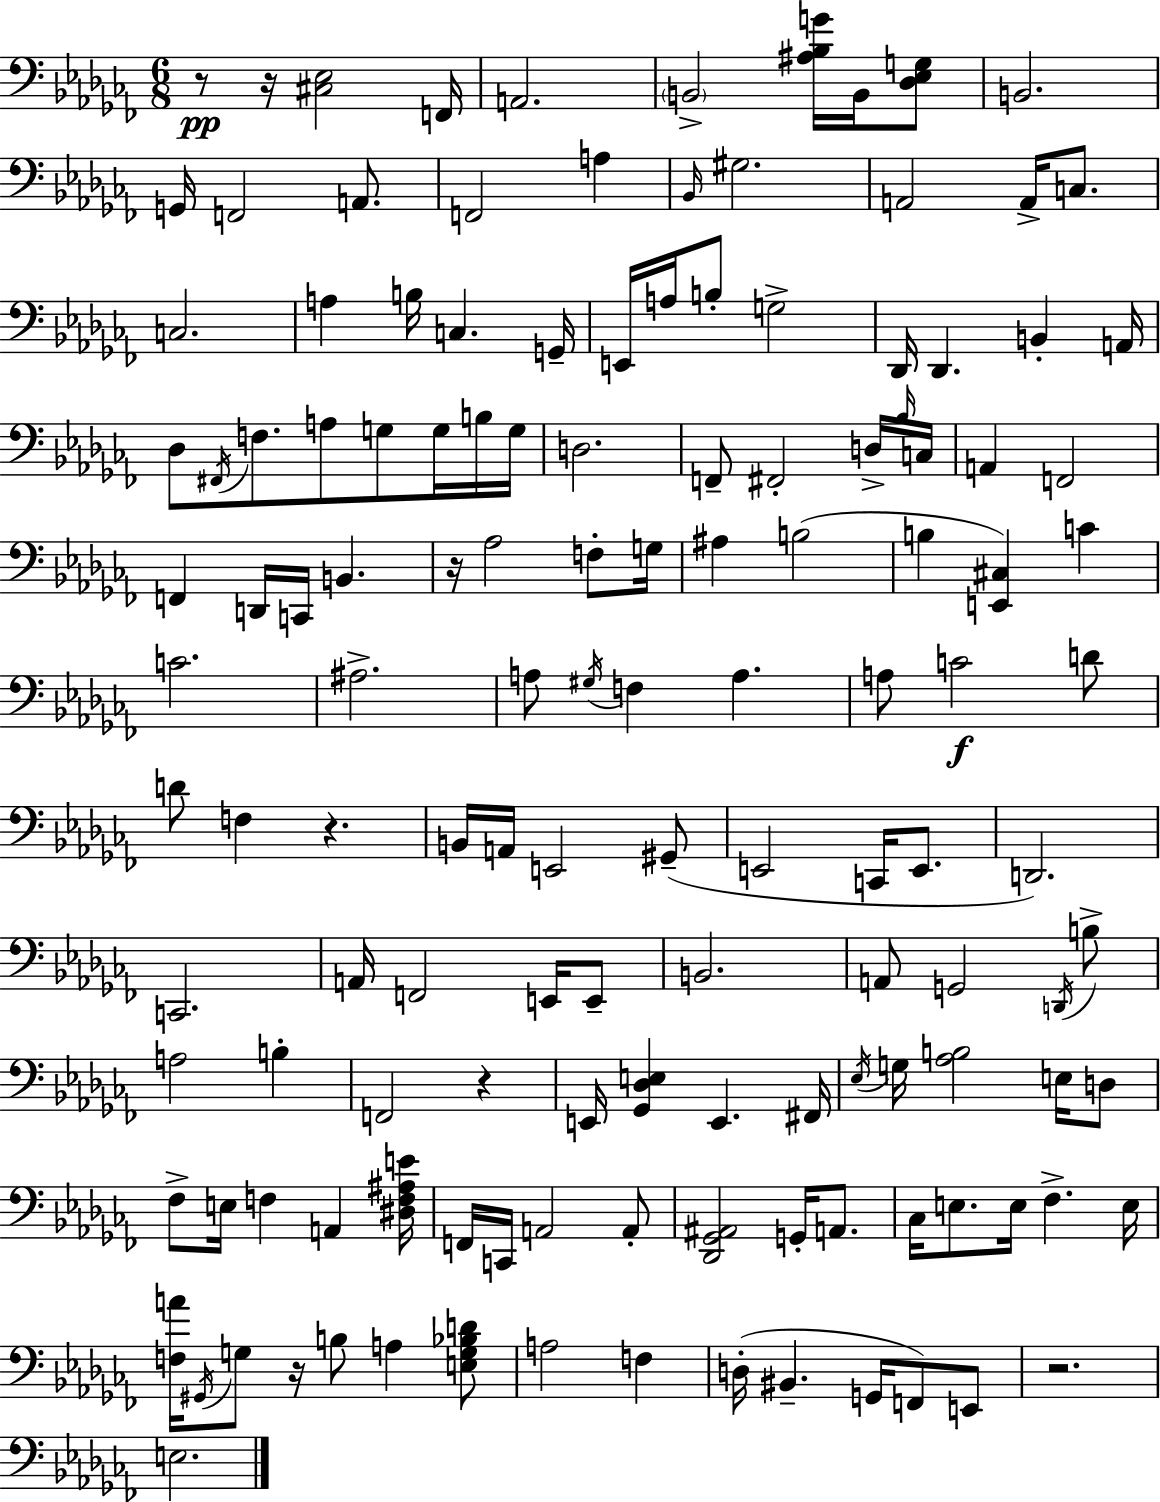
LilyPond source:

{
  \clef bass
  \numericTimeSignature
  \time 6/8
  \key aes \minor
  r8\pp r16 <cis ees>2 f,16 | a,2. | \parenthesize b,2-> <ais bes g'>16 b,16 <des ees g>8 | b,2. | \break g,16 f,2 a,8. | f,2 a4 | \grace { bes,16 } gis2. | a,2 a,16-> c8. | \break c2. | a4 b16 c4. g,16-- | e,16 a16 b8-. g2-> | des,16 des,4. b,4-. a,16 | \break des8 \acciaccatura { fis,16 } f8. a8 g8 g16 b16 g16 | d2. | f,8-- fis,2-. d16-> \grace { bes16 } c16 | a,4 f,2 | \break f,4 d,16 c,16 b,4. | r16 aes2 f8-. g16 | ais4 b2( | b4 <e, cis>4) c'4 | \break c'2. | ais2.-> | a8 \acciaccatura { gis16 } f4 a4. | a8 c'2\f d'8 | \break d'8 f4 r4. | b,16 a,16 e,2 gis,8--( | e,2 c,16 e,8. | d,2.) | \break c,2. | a,16 f,2 e,16 e,8-- | b,2. | a,8 g,2 \acciaccatura { d,16 } b8-> | \break a2 b4-. | f,2 r4 | e,16 <ges, des e>4 e,4. fis,16 | \acciaccatura { ees16 } g16 <aes b>2 e16 d8 | \break fes8-> e16 f4 a,4 <dis f ais e'>16 | f,16 c,16 a,2 a,8-. | <des, ges, ais,>2 g,16-. a,8. | ces16 e8. e16 fes4.-> e16 | \break <f a'>16 \acciaccatura { gis,16 } g8 r16 b8 a4 <e g bes d'>8 | a2 f4 | d16-.( bis,4.-- g,16 f,8) e,8 | r2. | \break e2. | \bar "|."
}